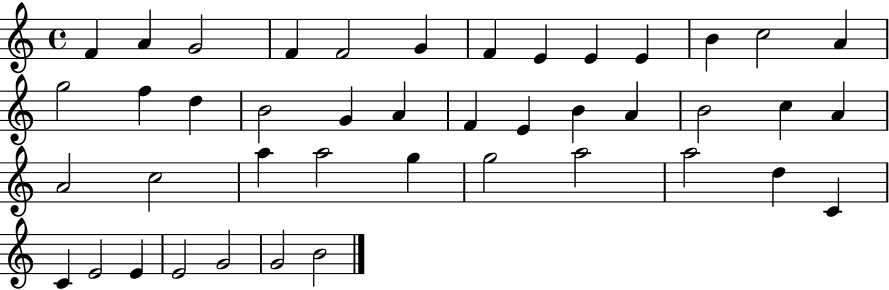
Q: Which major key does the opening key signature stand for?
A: C major